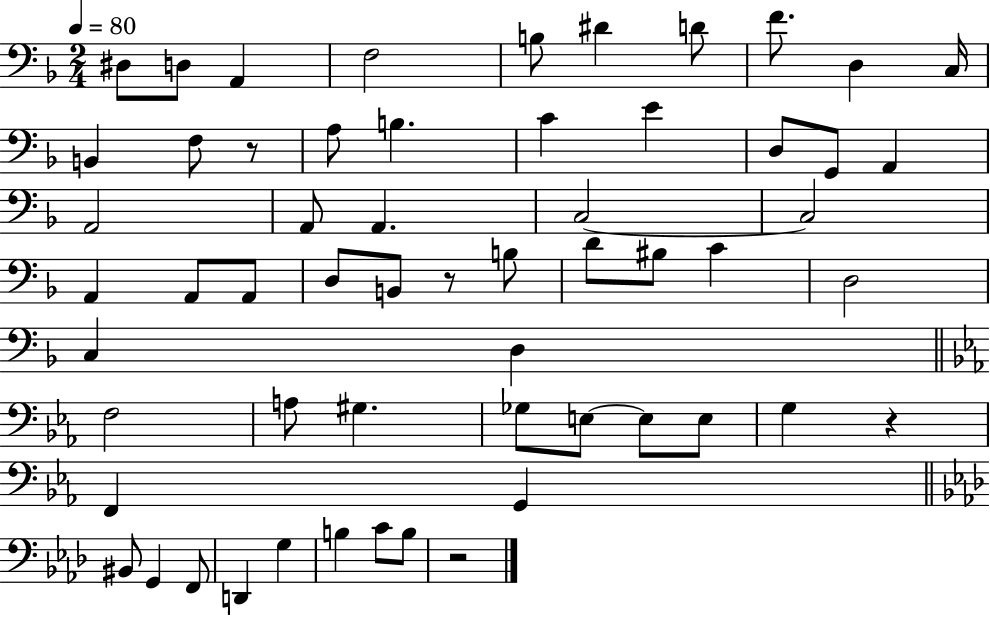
D#3/e D3/e A2/q F3/h B3/e D#4/q D4/e F4/e. D3/q C3/s B2/q F3/e R/e A3/e B3/q. C4/q E4/q D3/e G2/e A2/q A2/h A2/e A2/q. C3/h C3/h A2/q A2/e A2/e D3/e B2/e R/e B3/e D4/e B#3/e C4/q D3/h C3/q D3/q F3/h A3/e G#3/q. Gb3/e E3/e E3/e E3/e G3/q R/q F2/q G2/q B#2/e G2/q F2/e D2/q G3/q B3/q C4/e B3/e R/h